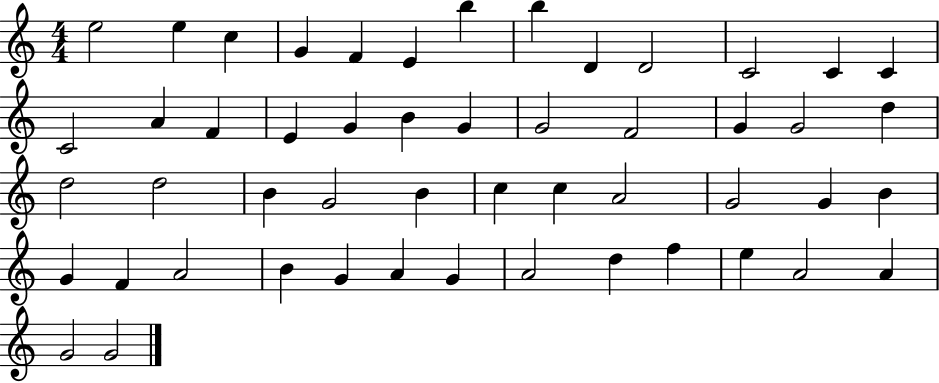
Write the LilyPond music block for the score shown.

{
  \clef treble
  \numericTimeSignature
  \time 4/4
  \key c \major
  e''2 e''4 c''4 | g'4 f'4 e'4 b''4 | b''4 d'4 d'2 | c'2 c'4 c'4 | \break c'2 a'4 f'4 | e'4 g'4 b'4 g'4 | g'2 f'2 | g'4 g'2 d''4 | \break d''2 d''2 | b'4 g'2 b'4 | c''4 c''4 a'2 | g'2 g'4 b'4 | \break g'4 f'4 a'2 | b'4 g'4 a'4 g'4 | a'2 d''4 f''4 | e''4 a'2 a'4 | \break g'2 g'2 | \bar "|."
}